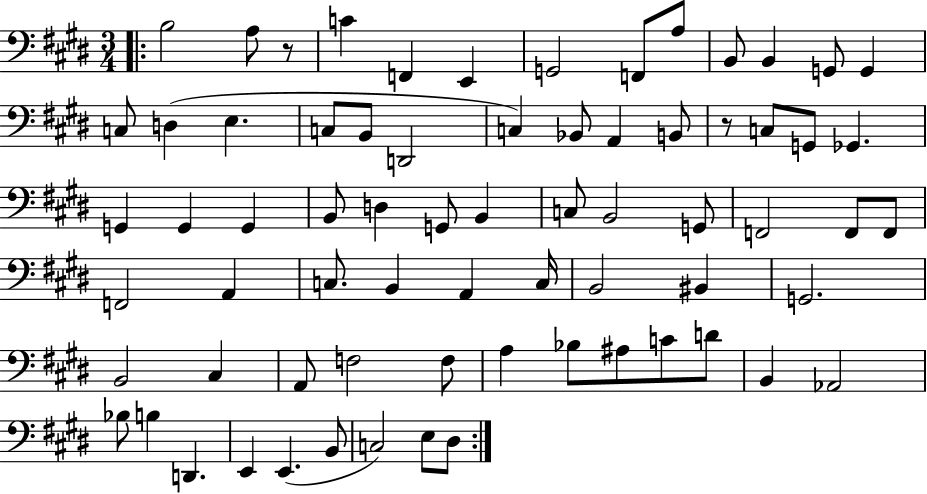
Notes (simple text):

B3/h A3/e R/e C4/q F2/q E2/q G2/h F2/e A3/e B2/e B2/q G2/e G2/q C3/e D3/q E3/q. C3/e B2/e D2/h C3/q Bb2/e A2/q B2/e R/e C3/e G2/e Gb2/q. G2/q G2/q G2/q B2/e D3/q G2/e B2/q C3/e B2/h G2/e F2/h F2/e F2/e F2/h A2/q C3/e. B2/q A2/q C3/s B2/h B#2/q G2/h. B2/h C#3/q A2/e F3/h F3/e A3/q Bb3/e A#3/e C4/e D4/e B2/q Ab2/h Bb3/e B3/q D2/q. E2/q E2/q. B2/e C3/h E3/e D#3/e